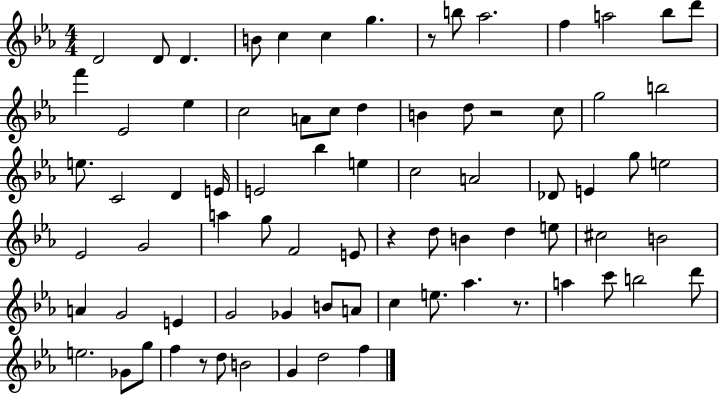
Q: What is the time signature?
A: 4/4